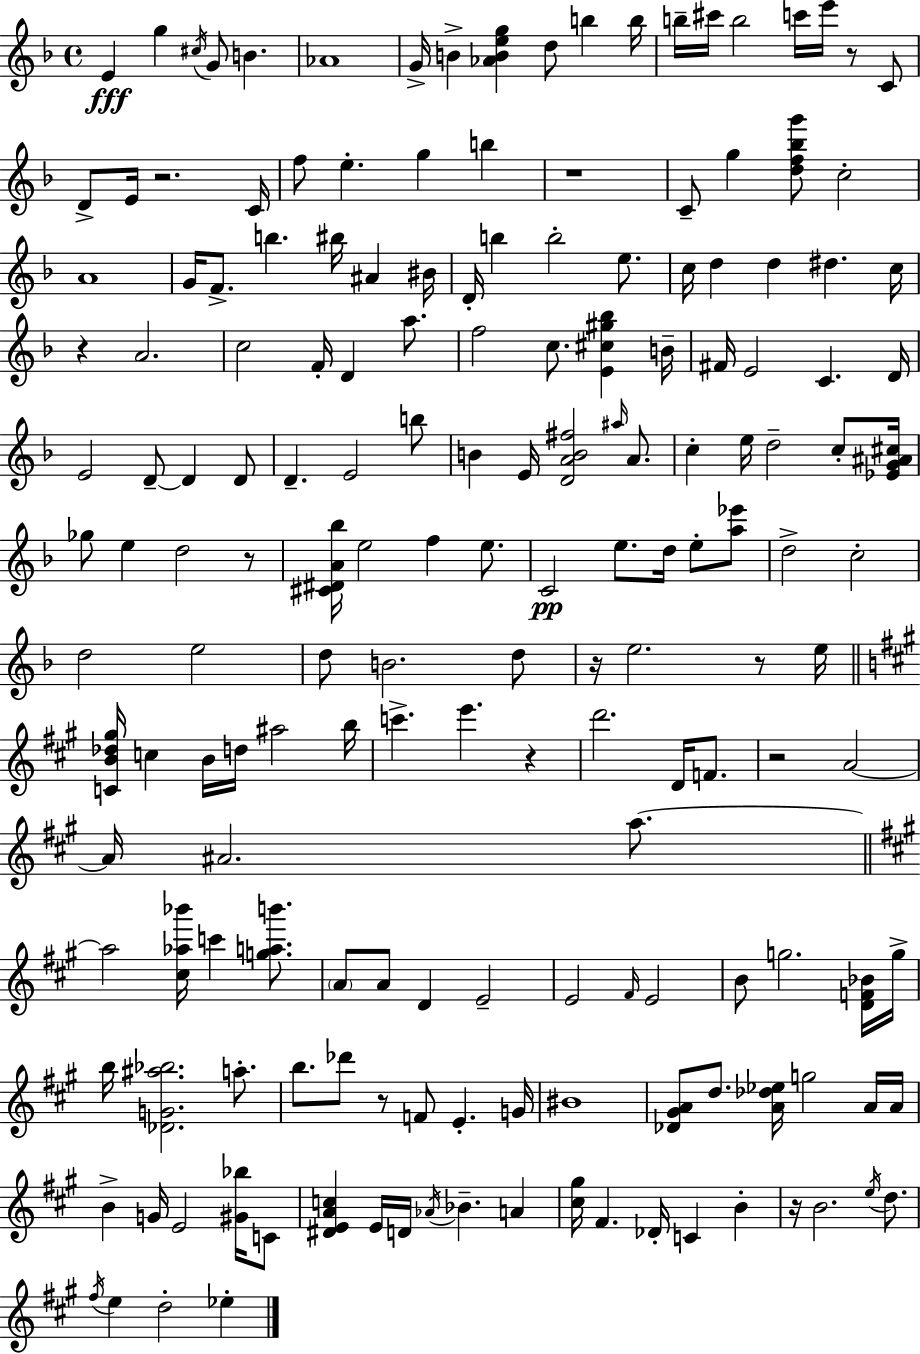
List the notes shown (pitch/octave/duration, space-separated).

E4/q G5/q {C#5/s} G4/e B4/q. Ab4/w G4/s B4/q [Ab4,B4,E5,G5]/q D5/e B5/q B5/s B5/s C#6/s B5/h C6/s E6/s R/e C4/e D4/e E4/s R/h. C4/s F5/e E5/q. G5/q B5/q R/w C4/e G5/q [D5,F5,Bb5,G6]/e C5/h A4/w G4/s F4/e. B5/q. B#5/s A#4/q B#4/s D4/s B5/q B5/h E5/e. C5/s D5/q D5/q D#5/q. C5/s R/q A4/h. C5/h F4/s D4/q A5/e. F5/h C5/e. [E4,C#5,G#5,Bb5]/q B4/s F#4/s E4/h C4/q. D4/s E4/h D4/e D4/q D4/e D4/q. E4/h B5/e B4/q E4/s [D4,A4,B4,F#5]/h {A#5/s} A4/e. C5/q E5/s D5/h C5/e [Eb4,G4,A#4,C#5]/s Gb5/e E5/q D5/h R/e [C#4,D#4,A4,Bb5]/s E5/h F5/q E5/e. C4/h E5/e. D5/s E5/e [A5,Eb6]/e D5/h C5/h D5/h E5/h D5/e B4/h. D5/e R/s E5/h. R/e E5/s [C4,B4,Db5,G#5]/s C5/q B4/s D5/s A#5/h B5/s C6/q. E6/q. R/q D6/h. D4/s F4/e. R/h A4/h A4/s A#4/h. A5/e. A5/h [C#5,Ab5,Bb6]/s C6/q [G5,A5,B6]/e. A4/e A4/e D4/q E4/h E4/h {F#4/s} E4/h B4/e G5/h. [D4,F4,Bb4]/s G5/s B5/s [Db4,G4,A#5,Bb5]/h. A5/e. B5/e. Db6/e R/e F4/e E4/q. G4/s B#4/w [Db4,G#4,A4]/e D5/e. [A4,Db5,Eb5]/s G5/h A4/s A4/s B4/q G4/s E4/h [G#4,Bb5]/s C4/e [D#4,E4,A4,C5]/q E4/s D4/s {Ab4/s} Bb4/q. A4/q [C#5,G#5]/s F#4/q. Db4/s C4/q B4/q R/s B4/h. {E5/s} D5/e. {F#5/s} E5/q D5/h Eb5/q